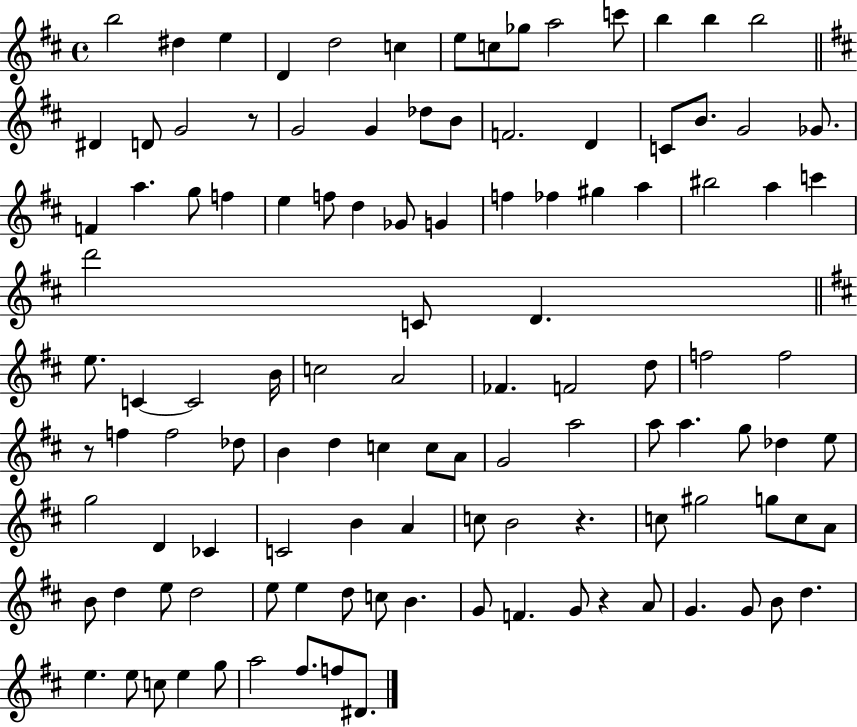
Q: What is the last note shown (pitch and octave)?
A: D#4